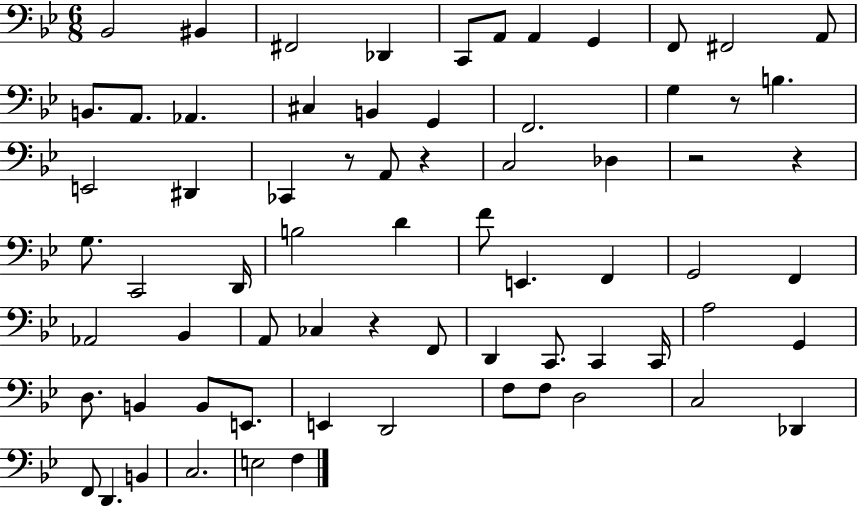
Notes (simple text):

Bb2/h B#2/q F#2/h Db2/q C2/e A2/e A2/q G2/q F2/e F#2/h A2/e B2/e. A2/e. Ab2/q. C#3/q B2/q G2/q F2/h. G3/q R/e B3/q. E2/h D#2/q Cb2/q R/e A2/e R/q C3/h Db3/q R/h R/q G3/e. C2/h D2/s B3/h D4/q F4/e E2/q. F2/q G2/h F2/q Ab2/h Bb2/q A2/e Cb3/q R/q F2/e D2/q C2/e. C2/q C2/s A3/h G2/q D3/e. B2/q B2/e E2/e. E2/q D2/h F3/e F3/e D3/h C3/h Db2/q F2/e D2/q. B2/q C3/h. E3/h F3/q